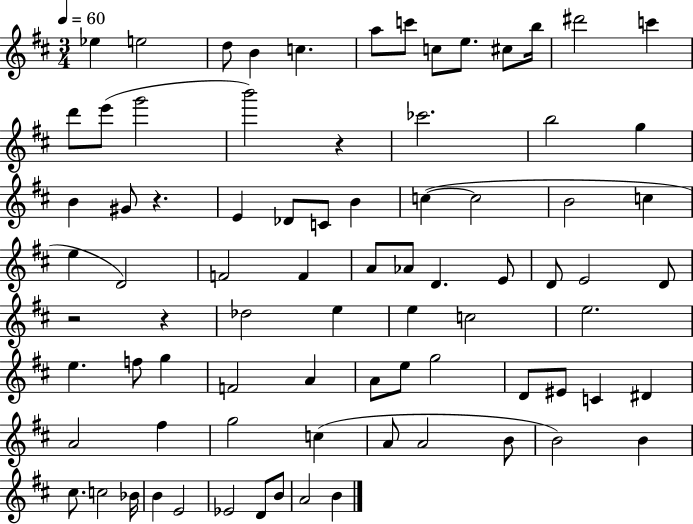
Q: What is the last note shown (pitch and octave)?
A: B4